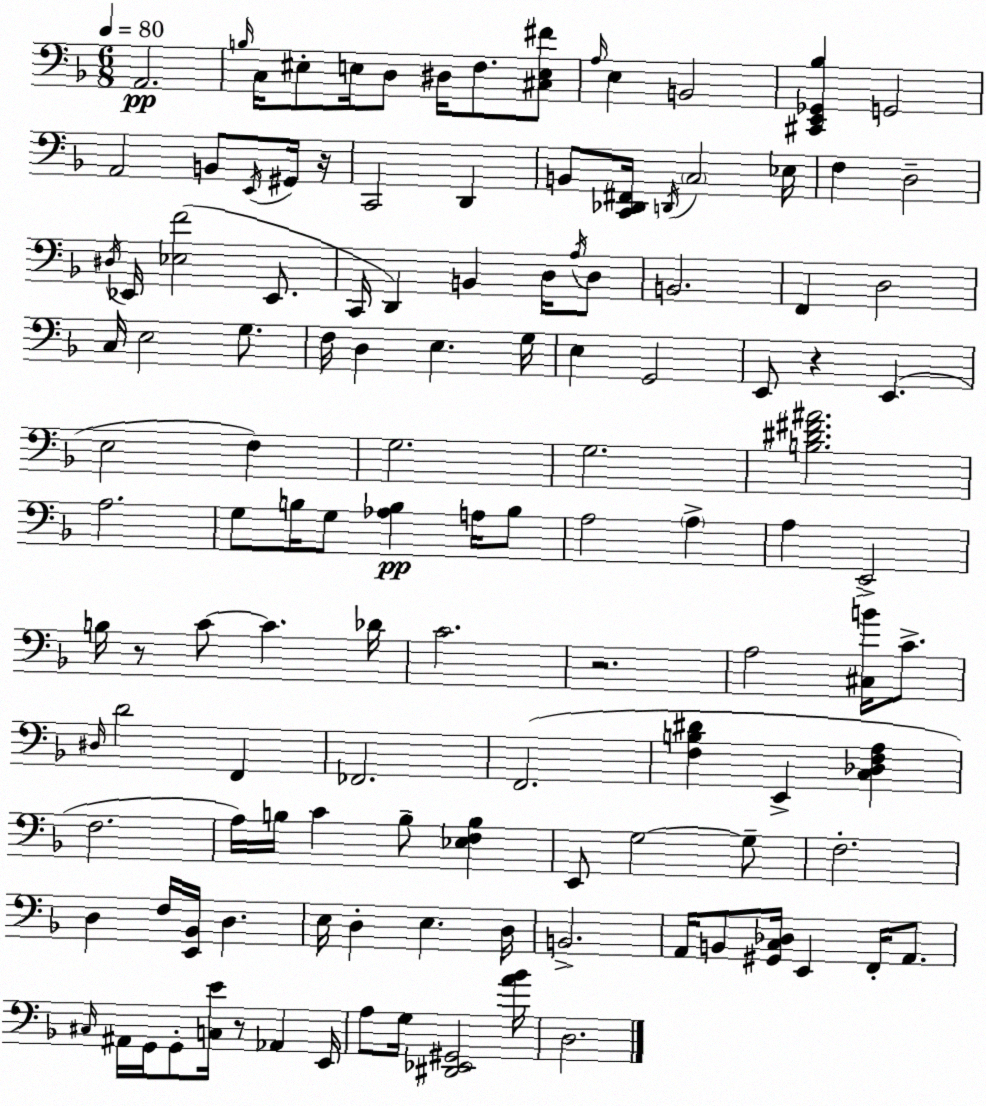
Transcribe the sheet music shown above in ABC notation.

X:1
T:
M:6/8
L:1/8
Q:1/4=80
K:F clef=bass
!pp!A,,6 | {=B,/2} C,/2 .^E, =E,/2 D, ^D,/2 F,3/2 [^C,=E,^F] | {A,/2} E,2 =B,,4 | [^C,,E,,_G,,B,]2 =G,,4 |
A,,4 =B,, {/E,,/2} ^G,,/2 z/2 | C,,4 D,,2 | =B,, [C,,_D,,^F,,]/2 {/=D,,/2} C,4 _E,/2 | F,2 !tenuto!D,4 |
{/^D,/2} _E,,/2 ([_E,F]4 _E,,3/2 | C,,/2 D,,2) =B,,2 D,/2 {/A,/2} D, | =B,,6 | F,,2 D,4 |
C,/2 E,4 G,3/2 | F,/2 D,2 E,3 G,/2 | E,2 G,,4 | E,, z2 (E,,3 |
E,4 F,2) | G,6 | G,6 | [=B,^D^F^A]6 |
A,6 | G, =B,/2 G, !pp![_A,=B,]2 =A,/2 =B, | A,4 !accent!A,2 | A,2 !accent!E,,4 |
=B,/2 z C- C3 _D/2 | C6 | z6 | A,4 [^C,=B]/2 !accent!=C3/2 |
{^D,/2} =D4 F,,2 | _F,,6 | (F,,6 | [F,=B,^D]2 !accent!E,,2 [C,_D,F,A,]2 |
F,6 | A,/2) =B,/2 C2 !tenuto!=B, [_E,F,=B,]2 | E,, G,4- !tenuto!G, | .F,6 |
D,2 F,/2 [E,,B,,]/2 D,3 | E,/2 .D,2 E,3 D,/2 | !accent!=B,,6 | A,,/2 =B,, [^G,,C,_D,]/2 E,,2 .F,,/2 A,,3/2 |
{^C,/2} ^A,,/2 G,,/2 .G,, [=C,E]/2 z _A,,2 E,,/2 | A, G,/2 [^D,,_E,,^G,,]4 [AB]/2 | D,6 |]